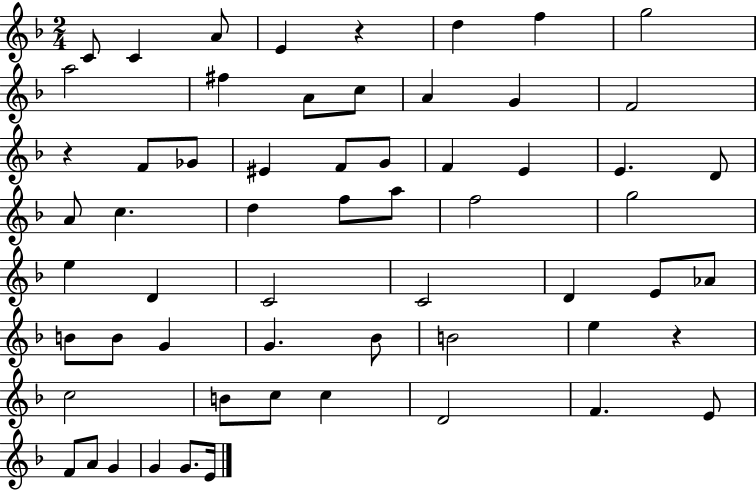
{
  \clef treble
  \numericTimeSignature
  \time 2/4
  \key f \major
  c'8 c'4 a'8 | e'4 r4 | d''4 f''4 | g''2 | \break a''2 | fis''4 a'8 c''8 | a'4 g'4 | f'2 | \break r4 f'8 ges'8 | eis'4 f'8 g'8 | f'4 e'4 | e'4. d'8 | \break a'8 c''4. | d''4 f''8 a''8 | f''2 | g''2 | \break e''4 d'4 | c'2 | c'2 | d'4 e'8 aes'8 | \break b'8 b'8 g'4 | g'4. bes'8 | b'2 | e''4 r4 | \break c''2 | b'8 c''8 c''4 | d'2 | f'4. e'8 | \break f'8 a'8 g'4 | g'4 g'8. e'16 | \bar "|."
}